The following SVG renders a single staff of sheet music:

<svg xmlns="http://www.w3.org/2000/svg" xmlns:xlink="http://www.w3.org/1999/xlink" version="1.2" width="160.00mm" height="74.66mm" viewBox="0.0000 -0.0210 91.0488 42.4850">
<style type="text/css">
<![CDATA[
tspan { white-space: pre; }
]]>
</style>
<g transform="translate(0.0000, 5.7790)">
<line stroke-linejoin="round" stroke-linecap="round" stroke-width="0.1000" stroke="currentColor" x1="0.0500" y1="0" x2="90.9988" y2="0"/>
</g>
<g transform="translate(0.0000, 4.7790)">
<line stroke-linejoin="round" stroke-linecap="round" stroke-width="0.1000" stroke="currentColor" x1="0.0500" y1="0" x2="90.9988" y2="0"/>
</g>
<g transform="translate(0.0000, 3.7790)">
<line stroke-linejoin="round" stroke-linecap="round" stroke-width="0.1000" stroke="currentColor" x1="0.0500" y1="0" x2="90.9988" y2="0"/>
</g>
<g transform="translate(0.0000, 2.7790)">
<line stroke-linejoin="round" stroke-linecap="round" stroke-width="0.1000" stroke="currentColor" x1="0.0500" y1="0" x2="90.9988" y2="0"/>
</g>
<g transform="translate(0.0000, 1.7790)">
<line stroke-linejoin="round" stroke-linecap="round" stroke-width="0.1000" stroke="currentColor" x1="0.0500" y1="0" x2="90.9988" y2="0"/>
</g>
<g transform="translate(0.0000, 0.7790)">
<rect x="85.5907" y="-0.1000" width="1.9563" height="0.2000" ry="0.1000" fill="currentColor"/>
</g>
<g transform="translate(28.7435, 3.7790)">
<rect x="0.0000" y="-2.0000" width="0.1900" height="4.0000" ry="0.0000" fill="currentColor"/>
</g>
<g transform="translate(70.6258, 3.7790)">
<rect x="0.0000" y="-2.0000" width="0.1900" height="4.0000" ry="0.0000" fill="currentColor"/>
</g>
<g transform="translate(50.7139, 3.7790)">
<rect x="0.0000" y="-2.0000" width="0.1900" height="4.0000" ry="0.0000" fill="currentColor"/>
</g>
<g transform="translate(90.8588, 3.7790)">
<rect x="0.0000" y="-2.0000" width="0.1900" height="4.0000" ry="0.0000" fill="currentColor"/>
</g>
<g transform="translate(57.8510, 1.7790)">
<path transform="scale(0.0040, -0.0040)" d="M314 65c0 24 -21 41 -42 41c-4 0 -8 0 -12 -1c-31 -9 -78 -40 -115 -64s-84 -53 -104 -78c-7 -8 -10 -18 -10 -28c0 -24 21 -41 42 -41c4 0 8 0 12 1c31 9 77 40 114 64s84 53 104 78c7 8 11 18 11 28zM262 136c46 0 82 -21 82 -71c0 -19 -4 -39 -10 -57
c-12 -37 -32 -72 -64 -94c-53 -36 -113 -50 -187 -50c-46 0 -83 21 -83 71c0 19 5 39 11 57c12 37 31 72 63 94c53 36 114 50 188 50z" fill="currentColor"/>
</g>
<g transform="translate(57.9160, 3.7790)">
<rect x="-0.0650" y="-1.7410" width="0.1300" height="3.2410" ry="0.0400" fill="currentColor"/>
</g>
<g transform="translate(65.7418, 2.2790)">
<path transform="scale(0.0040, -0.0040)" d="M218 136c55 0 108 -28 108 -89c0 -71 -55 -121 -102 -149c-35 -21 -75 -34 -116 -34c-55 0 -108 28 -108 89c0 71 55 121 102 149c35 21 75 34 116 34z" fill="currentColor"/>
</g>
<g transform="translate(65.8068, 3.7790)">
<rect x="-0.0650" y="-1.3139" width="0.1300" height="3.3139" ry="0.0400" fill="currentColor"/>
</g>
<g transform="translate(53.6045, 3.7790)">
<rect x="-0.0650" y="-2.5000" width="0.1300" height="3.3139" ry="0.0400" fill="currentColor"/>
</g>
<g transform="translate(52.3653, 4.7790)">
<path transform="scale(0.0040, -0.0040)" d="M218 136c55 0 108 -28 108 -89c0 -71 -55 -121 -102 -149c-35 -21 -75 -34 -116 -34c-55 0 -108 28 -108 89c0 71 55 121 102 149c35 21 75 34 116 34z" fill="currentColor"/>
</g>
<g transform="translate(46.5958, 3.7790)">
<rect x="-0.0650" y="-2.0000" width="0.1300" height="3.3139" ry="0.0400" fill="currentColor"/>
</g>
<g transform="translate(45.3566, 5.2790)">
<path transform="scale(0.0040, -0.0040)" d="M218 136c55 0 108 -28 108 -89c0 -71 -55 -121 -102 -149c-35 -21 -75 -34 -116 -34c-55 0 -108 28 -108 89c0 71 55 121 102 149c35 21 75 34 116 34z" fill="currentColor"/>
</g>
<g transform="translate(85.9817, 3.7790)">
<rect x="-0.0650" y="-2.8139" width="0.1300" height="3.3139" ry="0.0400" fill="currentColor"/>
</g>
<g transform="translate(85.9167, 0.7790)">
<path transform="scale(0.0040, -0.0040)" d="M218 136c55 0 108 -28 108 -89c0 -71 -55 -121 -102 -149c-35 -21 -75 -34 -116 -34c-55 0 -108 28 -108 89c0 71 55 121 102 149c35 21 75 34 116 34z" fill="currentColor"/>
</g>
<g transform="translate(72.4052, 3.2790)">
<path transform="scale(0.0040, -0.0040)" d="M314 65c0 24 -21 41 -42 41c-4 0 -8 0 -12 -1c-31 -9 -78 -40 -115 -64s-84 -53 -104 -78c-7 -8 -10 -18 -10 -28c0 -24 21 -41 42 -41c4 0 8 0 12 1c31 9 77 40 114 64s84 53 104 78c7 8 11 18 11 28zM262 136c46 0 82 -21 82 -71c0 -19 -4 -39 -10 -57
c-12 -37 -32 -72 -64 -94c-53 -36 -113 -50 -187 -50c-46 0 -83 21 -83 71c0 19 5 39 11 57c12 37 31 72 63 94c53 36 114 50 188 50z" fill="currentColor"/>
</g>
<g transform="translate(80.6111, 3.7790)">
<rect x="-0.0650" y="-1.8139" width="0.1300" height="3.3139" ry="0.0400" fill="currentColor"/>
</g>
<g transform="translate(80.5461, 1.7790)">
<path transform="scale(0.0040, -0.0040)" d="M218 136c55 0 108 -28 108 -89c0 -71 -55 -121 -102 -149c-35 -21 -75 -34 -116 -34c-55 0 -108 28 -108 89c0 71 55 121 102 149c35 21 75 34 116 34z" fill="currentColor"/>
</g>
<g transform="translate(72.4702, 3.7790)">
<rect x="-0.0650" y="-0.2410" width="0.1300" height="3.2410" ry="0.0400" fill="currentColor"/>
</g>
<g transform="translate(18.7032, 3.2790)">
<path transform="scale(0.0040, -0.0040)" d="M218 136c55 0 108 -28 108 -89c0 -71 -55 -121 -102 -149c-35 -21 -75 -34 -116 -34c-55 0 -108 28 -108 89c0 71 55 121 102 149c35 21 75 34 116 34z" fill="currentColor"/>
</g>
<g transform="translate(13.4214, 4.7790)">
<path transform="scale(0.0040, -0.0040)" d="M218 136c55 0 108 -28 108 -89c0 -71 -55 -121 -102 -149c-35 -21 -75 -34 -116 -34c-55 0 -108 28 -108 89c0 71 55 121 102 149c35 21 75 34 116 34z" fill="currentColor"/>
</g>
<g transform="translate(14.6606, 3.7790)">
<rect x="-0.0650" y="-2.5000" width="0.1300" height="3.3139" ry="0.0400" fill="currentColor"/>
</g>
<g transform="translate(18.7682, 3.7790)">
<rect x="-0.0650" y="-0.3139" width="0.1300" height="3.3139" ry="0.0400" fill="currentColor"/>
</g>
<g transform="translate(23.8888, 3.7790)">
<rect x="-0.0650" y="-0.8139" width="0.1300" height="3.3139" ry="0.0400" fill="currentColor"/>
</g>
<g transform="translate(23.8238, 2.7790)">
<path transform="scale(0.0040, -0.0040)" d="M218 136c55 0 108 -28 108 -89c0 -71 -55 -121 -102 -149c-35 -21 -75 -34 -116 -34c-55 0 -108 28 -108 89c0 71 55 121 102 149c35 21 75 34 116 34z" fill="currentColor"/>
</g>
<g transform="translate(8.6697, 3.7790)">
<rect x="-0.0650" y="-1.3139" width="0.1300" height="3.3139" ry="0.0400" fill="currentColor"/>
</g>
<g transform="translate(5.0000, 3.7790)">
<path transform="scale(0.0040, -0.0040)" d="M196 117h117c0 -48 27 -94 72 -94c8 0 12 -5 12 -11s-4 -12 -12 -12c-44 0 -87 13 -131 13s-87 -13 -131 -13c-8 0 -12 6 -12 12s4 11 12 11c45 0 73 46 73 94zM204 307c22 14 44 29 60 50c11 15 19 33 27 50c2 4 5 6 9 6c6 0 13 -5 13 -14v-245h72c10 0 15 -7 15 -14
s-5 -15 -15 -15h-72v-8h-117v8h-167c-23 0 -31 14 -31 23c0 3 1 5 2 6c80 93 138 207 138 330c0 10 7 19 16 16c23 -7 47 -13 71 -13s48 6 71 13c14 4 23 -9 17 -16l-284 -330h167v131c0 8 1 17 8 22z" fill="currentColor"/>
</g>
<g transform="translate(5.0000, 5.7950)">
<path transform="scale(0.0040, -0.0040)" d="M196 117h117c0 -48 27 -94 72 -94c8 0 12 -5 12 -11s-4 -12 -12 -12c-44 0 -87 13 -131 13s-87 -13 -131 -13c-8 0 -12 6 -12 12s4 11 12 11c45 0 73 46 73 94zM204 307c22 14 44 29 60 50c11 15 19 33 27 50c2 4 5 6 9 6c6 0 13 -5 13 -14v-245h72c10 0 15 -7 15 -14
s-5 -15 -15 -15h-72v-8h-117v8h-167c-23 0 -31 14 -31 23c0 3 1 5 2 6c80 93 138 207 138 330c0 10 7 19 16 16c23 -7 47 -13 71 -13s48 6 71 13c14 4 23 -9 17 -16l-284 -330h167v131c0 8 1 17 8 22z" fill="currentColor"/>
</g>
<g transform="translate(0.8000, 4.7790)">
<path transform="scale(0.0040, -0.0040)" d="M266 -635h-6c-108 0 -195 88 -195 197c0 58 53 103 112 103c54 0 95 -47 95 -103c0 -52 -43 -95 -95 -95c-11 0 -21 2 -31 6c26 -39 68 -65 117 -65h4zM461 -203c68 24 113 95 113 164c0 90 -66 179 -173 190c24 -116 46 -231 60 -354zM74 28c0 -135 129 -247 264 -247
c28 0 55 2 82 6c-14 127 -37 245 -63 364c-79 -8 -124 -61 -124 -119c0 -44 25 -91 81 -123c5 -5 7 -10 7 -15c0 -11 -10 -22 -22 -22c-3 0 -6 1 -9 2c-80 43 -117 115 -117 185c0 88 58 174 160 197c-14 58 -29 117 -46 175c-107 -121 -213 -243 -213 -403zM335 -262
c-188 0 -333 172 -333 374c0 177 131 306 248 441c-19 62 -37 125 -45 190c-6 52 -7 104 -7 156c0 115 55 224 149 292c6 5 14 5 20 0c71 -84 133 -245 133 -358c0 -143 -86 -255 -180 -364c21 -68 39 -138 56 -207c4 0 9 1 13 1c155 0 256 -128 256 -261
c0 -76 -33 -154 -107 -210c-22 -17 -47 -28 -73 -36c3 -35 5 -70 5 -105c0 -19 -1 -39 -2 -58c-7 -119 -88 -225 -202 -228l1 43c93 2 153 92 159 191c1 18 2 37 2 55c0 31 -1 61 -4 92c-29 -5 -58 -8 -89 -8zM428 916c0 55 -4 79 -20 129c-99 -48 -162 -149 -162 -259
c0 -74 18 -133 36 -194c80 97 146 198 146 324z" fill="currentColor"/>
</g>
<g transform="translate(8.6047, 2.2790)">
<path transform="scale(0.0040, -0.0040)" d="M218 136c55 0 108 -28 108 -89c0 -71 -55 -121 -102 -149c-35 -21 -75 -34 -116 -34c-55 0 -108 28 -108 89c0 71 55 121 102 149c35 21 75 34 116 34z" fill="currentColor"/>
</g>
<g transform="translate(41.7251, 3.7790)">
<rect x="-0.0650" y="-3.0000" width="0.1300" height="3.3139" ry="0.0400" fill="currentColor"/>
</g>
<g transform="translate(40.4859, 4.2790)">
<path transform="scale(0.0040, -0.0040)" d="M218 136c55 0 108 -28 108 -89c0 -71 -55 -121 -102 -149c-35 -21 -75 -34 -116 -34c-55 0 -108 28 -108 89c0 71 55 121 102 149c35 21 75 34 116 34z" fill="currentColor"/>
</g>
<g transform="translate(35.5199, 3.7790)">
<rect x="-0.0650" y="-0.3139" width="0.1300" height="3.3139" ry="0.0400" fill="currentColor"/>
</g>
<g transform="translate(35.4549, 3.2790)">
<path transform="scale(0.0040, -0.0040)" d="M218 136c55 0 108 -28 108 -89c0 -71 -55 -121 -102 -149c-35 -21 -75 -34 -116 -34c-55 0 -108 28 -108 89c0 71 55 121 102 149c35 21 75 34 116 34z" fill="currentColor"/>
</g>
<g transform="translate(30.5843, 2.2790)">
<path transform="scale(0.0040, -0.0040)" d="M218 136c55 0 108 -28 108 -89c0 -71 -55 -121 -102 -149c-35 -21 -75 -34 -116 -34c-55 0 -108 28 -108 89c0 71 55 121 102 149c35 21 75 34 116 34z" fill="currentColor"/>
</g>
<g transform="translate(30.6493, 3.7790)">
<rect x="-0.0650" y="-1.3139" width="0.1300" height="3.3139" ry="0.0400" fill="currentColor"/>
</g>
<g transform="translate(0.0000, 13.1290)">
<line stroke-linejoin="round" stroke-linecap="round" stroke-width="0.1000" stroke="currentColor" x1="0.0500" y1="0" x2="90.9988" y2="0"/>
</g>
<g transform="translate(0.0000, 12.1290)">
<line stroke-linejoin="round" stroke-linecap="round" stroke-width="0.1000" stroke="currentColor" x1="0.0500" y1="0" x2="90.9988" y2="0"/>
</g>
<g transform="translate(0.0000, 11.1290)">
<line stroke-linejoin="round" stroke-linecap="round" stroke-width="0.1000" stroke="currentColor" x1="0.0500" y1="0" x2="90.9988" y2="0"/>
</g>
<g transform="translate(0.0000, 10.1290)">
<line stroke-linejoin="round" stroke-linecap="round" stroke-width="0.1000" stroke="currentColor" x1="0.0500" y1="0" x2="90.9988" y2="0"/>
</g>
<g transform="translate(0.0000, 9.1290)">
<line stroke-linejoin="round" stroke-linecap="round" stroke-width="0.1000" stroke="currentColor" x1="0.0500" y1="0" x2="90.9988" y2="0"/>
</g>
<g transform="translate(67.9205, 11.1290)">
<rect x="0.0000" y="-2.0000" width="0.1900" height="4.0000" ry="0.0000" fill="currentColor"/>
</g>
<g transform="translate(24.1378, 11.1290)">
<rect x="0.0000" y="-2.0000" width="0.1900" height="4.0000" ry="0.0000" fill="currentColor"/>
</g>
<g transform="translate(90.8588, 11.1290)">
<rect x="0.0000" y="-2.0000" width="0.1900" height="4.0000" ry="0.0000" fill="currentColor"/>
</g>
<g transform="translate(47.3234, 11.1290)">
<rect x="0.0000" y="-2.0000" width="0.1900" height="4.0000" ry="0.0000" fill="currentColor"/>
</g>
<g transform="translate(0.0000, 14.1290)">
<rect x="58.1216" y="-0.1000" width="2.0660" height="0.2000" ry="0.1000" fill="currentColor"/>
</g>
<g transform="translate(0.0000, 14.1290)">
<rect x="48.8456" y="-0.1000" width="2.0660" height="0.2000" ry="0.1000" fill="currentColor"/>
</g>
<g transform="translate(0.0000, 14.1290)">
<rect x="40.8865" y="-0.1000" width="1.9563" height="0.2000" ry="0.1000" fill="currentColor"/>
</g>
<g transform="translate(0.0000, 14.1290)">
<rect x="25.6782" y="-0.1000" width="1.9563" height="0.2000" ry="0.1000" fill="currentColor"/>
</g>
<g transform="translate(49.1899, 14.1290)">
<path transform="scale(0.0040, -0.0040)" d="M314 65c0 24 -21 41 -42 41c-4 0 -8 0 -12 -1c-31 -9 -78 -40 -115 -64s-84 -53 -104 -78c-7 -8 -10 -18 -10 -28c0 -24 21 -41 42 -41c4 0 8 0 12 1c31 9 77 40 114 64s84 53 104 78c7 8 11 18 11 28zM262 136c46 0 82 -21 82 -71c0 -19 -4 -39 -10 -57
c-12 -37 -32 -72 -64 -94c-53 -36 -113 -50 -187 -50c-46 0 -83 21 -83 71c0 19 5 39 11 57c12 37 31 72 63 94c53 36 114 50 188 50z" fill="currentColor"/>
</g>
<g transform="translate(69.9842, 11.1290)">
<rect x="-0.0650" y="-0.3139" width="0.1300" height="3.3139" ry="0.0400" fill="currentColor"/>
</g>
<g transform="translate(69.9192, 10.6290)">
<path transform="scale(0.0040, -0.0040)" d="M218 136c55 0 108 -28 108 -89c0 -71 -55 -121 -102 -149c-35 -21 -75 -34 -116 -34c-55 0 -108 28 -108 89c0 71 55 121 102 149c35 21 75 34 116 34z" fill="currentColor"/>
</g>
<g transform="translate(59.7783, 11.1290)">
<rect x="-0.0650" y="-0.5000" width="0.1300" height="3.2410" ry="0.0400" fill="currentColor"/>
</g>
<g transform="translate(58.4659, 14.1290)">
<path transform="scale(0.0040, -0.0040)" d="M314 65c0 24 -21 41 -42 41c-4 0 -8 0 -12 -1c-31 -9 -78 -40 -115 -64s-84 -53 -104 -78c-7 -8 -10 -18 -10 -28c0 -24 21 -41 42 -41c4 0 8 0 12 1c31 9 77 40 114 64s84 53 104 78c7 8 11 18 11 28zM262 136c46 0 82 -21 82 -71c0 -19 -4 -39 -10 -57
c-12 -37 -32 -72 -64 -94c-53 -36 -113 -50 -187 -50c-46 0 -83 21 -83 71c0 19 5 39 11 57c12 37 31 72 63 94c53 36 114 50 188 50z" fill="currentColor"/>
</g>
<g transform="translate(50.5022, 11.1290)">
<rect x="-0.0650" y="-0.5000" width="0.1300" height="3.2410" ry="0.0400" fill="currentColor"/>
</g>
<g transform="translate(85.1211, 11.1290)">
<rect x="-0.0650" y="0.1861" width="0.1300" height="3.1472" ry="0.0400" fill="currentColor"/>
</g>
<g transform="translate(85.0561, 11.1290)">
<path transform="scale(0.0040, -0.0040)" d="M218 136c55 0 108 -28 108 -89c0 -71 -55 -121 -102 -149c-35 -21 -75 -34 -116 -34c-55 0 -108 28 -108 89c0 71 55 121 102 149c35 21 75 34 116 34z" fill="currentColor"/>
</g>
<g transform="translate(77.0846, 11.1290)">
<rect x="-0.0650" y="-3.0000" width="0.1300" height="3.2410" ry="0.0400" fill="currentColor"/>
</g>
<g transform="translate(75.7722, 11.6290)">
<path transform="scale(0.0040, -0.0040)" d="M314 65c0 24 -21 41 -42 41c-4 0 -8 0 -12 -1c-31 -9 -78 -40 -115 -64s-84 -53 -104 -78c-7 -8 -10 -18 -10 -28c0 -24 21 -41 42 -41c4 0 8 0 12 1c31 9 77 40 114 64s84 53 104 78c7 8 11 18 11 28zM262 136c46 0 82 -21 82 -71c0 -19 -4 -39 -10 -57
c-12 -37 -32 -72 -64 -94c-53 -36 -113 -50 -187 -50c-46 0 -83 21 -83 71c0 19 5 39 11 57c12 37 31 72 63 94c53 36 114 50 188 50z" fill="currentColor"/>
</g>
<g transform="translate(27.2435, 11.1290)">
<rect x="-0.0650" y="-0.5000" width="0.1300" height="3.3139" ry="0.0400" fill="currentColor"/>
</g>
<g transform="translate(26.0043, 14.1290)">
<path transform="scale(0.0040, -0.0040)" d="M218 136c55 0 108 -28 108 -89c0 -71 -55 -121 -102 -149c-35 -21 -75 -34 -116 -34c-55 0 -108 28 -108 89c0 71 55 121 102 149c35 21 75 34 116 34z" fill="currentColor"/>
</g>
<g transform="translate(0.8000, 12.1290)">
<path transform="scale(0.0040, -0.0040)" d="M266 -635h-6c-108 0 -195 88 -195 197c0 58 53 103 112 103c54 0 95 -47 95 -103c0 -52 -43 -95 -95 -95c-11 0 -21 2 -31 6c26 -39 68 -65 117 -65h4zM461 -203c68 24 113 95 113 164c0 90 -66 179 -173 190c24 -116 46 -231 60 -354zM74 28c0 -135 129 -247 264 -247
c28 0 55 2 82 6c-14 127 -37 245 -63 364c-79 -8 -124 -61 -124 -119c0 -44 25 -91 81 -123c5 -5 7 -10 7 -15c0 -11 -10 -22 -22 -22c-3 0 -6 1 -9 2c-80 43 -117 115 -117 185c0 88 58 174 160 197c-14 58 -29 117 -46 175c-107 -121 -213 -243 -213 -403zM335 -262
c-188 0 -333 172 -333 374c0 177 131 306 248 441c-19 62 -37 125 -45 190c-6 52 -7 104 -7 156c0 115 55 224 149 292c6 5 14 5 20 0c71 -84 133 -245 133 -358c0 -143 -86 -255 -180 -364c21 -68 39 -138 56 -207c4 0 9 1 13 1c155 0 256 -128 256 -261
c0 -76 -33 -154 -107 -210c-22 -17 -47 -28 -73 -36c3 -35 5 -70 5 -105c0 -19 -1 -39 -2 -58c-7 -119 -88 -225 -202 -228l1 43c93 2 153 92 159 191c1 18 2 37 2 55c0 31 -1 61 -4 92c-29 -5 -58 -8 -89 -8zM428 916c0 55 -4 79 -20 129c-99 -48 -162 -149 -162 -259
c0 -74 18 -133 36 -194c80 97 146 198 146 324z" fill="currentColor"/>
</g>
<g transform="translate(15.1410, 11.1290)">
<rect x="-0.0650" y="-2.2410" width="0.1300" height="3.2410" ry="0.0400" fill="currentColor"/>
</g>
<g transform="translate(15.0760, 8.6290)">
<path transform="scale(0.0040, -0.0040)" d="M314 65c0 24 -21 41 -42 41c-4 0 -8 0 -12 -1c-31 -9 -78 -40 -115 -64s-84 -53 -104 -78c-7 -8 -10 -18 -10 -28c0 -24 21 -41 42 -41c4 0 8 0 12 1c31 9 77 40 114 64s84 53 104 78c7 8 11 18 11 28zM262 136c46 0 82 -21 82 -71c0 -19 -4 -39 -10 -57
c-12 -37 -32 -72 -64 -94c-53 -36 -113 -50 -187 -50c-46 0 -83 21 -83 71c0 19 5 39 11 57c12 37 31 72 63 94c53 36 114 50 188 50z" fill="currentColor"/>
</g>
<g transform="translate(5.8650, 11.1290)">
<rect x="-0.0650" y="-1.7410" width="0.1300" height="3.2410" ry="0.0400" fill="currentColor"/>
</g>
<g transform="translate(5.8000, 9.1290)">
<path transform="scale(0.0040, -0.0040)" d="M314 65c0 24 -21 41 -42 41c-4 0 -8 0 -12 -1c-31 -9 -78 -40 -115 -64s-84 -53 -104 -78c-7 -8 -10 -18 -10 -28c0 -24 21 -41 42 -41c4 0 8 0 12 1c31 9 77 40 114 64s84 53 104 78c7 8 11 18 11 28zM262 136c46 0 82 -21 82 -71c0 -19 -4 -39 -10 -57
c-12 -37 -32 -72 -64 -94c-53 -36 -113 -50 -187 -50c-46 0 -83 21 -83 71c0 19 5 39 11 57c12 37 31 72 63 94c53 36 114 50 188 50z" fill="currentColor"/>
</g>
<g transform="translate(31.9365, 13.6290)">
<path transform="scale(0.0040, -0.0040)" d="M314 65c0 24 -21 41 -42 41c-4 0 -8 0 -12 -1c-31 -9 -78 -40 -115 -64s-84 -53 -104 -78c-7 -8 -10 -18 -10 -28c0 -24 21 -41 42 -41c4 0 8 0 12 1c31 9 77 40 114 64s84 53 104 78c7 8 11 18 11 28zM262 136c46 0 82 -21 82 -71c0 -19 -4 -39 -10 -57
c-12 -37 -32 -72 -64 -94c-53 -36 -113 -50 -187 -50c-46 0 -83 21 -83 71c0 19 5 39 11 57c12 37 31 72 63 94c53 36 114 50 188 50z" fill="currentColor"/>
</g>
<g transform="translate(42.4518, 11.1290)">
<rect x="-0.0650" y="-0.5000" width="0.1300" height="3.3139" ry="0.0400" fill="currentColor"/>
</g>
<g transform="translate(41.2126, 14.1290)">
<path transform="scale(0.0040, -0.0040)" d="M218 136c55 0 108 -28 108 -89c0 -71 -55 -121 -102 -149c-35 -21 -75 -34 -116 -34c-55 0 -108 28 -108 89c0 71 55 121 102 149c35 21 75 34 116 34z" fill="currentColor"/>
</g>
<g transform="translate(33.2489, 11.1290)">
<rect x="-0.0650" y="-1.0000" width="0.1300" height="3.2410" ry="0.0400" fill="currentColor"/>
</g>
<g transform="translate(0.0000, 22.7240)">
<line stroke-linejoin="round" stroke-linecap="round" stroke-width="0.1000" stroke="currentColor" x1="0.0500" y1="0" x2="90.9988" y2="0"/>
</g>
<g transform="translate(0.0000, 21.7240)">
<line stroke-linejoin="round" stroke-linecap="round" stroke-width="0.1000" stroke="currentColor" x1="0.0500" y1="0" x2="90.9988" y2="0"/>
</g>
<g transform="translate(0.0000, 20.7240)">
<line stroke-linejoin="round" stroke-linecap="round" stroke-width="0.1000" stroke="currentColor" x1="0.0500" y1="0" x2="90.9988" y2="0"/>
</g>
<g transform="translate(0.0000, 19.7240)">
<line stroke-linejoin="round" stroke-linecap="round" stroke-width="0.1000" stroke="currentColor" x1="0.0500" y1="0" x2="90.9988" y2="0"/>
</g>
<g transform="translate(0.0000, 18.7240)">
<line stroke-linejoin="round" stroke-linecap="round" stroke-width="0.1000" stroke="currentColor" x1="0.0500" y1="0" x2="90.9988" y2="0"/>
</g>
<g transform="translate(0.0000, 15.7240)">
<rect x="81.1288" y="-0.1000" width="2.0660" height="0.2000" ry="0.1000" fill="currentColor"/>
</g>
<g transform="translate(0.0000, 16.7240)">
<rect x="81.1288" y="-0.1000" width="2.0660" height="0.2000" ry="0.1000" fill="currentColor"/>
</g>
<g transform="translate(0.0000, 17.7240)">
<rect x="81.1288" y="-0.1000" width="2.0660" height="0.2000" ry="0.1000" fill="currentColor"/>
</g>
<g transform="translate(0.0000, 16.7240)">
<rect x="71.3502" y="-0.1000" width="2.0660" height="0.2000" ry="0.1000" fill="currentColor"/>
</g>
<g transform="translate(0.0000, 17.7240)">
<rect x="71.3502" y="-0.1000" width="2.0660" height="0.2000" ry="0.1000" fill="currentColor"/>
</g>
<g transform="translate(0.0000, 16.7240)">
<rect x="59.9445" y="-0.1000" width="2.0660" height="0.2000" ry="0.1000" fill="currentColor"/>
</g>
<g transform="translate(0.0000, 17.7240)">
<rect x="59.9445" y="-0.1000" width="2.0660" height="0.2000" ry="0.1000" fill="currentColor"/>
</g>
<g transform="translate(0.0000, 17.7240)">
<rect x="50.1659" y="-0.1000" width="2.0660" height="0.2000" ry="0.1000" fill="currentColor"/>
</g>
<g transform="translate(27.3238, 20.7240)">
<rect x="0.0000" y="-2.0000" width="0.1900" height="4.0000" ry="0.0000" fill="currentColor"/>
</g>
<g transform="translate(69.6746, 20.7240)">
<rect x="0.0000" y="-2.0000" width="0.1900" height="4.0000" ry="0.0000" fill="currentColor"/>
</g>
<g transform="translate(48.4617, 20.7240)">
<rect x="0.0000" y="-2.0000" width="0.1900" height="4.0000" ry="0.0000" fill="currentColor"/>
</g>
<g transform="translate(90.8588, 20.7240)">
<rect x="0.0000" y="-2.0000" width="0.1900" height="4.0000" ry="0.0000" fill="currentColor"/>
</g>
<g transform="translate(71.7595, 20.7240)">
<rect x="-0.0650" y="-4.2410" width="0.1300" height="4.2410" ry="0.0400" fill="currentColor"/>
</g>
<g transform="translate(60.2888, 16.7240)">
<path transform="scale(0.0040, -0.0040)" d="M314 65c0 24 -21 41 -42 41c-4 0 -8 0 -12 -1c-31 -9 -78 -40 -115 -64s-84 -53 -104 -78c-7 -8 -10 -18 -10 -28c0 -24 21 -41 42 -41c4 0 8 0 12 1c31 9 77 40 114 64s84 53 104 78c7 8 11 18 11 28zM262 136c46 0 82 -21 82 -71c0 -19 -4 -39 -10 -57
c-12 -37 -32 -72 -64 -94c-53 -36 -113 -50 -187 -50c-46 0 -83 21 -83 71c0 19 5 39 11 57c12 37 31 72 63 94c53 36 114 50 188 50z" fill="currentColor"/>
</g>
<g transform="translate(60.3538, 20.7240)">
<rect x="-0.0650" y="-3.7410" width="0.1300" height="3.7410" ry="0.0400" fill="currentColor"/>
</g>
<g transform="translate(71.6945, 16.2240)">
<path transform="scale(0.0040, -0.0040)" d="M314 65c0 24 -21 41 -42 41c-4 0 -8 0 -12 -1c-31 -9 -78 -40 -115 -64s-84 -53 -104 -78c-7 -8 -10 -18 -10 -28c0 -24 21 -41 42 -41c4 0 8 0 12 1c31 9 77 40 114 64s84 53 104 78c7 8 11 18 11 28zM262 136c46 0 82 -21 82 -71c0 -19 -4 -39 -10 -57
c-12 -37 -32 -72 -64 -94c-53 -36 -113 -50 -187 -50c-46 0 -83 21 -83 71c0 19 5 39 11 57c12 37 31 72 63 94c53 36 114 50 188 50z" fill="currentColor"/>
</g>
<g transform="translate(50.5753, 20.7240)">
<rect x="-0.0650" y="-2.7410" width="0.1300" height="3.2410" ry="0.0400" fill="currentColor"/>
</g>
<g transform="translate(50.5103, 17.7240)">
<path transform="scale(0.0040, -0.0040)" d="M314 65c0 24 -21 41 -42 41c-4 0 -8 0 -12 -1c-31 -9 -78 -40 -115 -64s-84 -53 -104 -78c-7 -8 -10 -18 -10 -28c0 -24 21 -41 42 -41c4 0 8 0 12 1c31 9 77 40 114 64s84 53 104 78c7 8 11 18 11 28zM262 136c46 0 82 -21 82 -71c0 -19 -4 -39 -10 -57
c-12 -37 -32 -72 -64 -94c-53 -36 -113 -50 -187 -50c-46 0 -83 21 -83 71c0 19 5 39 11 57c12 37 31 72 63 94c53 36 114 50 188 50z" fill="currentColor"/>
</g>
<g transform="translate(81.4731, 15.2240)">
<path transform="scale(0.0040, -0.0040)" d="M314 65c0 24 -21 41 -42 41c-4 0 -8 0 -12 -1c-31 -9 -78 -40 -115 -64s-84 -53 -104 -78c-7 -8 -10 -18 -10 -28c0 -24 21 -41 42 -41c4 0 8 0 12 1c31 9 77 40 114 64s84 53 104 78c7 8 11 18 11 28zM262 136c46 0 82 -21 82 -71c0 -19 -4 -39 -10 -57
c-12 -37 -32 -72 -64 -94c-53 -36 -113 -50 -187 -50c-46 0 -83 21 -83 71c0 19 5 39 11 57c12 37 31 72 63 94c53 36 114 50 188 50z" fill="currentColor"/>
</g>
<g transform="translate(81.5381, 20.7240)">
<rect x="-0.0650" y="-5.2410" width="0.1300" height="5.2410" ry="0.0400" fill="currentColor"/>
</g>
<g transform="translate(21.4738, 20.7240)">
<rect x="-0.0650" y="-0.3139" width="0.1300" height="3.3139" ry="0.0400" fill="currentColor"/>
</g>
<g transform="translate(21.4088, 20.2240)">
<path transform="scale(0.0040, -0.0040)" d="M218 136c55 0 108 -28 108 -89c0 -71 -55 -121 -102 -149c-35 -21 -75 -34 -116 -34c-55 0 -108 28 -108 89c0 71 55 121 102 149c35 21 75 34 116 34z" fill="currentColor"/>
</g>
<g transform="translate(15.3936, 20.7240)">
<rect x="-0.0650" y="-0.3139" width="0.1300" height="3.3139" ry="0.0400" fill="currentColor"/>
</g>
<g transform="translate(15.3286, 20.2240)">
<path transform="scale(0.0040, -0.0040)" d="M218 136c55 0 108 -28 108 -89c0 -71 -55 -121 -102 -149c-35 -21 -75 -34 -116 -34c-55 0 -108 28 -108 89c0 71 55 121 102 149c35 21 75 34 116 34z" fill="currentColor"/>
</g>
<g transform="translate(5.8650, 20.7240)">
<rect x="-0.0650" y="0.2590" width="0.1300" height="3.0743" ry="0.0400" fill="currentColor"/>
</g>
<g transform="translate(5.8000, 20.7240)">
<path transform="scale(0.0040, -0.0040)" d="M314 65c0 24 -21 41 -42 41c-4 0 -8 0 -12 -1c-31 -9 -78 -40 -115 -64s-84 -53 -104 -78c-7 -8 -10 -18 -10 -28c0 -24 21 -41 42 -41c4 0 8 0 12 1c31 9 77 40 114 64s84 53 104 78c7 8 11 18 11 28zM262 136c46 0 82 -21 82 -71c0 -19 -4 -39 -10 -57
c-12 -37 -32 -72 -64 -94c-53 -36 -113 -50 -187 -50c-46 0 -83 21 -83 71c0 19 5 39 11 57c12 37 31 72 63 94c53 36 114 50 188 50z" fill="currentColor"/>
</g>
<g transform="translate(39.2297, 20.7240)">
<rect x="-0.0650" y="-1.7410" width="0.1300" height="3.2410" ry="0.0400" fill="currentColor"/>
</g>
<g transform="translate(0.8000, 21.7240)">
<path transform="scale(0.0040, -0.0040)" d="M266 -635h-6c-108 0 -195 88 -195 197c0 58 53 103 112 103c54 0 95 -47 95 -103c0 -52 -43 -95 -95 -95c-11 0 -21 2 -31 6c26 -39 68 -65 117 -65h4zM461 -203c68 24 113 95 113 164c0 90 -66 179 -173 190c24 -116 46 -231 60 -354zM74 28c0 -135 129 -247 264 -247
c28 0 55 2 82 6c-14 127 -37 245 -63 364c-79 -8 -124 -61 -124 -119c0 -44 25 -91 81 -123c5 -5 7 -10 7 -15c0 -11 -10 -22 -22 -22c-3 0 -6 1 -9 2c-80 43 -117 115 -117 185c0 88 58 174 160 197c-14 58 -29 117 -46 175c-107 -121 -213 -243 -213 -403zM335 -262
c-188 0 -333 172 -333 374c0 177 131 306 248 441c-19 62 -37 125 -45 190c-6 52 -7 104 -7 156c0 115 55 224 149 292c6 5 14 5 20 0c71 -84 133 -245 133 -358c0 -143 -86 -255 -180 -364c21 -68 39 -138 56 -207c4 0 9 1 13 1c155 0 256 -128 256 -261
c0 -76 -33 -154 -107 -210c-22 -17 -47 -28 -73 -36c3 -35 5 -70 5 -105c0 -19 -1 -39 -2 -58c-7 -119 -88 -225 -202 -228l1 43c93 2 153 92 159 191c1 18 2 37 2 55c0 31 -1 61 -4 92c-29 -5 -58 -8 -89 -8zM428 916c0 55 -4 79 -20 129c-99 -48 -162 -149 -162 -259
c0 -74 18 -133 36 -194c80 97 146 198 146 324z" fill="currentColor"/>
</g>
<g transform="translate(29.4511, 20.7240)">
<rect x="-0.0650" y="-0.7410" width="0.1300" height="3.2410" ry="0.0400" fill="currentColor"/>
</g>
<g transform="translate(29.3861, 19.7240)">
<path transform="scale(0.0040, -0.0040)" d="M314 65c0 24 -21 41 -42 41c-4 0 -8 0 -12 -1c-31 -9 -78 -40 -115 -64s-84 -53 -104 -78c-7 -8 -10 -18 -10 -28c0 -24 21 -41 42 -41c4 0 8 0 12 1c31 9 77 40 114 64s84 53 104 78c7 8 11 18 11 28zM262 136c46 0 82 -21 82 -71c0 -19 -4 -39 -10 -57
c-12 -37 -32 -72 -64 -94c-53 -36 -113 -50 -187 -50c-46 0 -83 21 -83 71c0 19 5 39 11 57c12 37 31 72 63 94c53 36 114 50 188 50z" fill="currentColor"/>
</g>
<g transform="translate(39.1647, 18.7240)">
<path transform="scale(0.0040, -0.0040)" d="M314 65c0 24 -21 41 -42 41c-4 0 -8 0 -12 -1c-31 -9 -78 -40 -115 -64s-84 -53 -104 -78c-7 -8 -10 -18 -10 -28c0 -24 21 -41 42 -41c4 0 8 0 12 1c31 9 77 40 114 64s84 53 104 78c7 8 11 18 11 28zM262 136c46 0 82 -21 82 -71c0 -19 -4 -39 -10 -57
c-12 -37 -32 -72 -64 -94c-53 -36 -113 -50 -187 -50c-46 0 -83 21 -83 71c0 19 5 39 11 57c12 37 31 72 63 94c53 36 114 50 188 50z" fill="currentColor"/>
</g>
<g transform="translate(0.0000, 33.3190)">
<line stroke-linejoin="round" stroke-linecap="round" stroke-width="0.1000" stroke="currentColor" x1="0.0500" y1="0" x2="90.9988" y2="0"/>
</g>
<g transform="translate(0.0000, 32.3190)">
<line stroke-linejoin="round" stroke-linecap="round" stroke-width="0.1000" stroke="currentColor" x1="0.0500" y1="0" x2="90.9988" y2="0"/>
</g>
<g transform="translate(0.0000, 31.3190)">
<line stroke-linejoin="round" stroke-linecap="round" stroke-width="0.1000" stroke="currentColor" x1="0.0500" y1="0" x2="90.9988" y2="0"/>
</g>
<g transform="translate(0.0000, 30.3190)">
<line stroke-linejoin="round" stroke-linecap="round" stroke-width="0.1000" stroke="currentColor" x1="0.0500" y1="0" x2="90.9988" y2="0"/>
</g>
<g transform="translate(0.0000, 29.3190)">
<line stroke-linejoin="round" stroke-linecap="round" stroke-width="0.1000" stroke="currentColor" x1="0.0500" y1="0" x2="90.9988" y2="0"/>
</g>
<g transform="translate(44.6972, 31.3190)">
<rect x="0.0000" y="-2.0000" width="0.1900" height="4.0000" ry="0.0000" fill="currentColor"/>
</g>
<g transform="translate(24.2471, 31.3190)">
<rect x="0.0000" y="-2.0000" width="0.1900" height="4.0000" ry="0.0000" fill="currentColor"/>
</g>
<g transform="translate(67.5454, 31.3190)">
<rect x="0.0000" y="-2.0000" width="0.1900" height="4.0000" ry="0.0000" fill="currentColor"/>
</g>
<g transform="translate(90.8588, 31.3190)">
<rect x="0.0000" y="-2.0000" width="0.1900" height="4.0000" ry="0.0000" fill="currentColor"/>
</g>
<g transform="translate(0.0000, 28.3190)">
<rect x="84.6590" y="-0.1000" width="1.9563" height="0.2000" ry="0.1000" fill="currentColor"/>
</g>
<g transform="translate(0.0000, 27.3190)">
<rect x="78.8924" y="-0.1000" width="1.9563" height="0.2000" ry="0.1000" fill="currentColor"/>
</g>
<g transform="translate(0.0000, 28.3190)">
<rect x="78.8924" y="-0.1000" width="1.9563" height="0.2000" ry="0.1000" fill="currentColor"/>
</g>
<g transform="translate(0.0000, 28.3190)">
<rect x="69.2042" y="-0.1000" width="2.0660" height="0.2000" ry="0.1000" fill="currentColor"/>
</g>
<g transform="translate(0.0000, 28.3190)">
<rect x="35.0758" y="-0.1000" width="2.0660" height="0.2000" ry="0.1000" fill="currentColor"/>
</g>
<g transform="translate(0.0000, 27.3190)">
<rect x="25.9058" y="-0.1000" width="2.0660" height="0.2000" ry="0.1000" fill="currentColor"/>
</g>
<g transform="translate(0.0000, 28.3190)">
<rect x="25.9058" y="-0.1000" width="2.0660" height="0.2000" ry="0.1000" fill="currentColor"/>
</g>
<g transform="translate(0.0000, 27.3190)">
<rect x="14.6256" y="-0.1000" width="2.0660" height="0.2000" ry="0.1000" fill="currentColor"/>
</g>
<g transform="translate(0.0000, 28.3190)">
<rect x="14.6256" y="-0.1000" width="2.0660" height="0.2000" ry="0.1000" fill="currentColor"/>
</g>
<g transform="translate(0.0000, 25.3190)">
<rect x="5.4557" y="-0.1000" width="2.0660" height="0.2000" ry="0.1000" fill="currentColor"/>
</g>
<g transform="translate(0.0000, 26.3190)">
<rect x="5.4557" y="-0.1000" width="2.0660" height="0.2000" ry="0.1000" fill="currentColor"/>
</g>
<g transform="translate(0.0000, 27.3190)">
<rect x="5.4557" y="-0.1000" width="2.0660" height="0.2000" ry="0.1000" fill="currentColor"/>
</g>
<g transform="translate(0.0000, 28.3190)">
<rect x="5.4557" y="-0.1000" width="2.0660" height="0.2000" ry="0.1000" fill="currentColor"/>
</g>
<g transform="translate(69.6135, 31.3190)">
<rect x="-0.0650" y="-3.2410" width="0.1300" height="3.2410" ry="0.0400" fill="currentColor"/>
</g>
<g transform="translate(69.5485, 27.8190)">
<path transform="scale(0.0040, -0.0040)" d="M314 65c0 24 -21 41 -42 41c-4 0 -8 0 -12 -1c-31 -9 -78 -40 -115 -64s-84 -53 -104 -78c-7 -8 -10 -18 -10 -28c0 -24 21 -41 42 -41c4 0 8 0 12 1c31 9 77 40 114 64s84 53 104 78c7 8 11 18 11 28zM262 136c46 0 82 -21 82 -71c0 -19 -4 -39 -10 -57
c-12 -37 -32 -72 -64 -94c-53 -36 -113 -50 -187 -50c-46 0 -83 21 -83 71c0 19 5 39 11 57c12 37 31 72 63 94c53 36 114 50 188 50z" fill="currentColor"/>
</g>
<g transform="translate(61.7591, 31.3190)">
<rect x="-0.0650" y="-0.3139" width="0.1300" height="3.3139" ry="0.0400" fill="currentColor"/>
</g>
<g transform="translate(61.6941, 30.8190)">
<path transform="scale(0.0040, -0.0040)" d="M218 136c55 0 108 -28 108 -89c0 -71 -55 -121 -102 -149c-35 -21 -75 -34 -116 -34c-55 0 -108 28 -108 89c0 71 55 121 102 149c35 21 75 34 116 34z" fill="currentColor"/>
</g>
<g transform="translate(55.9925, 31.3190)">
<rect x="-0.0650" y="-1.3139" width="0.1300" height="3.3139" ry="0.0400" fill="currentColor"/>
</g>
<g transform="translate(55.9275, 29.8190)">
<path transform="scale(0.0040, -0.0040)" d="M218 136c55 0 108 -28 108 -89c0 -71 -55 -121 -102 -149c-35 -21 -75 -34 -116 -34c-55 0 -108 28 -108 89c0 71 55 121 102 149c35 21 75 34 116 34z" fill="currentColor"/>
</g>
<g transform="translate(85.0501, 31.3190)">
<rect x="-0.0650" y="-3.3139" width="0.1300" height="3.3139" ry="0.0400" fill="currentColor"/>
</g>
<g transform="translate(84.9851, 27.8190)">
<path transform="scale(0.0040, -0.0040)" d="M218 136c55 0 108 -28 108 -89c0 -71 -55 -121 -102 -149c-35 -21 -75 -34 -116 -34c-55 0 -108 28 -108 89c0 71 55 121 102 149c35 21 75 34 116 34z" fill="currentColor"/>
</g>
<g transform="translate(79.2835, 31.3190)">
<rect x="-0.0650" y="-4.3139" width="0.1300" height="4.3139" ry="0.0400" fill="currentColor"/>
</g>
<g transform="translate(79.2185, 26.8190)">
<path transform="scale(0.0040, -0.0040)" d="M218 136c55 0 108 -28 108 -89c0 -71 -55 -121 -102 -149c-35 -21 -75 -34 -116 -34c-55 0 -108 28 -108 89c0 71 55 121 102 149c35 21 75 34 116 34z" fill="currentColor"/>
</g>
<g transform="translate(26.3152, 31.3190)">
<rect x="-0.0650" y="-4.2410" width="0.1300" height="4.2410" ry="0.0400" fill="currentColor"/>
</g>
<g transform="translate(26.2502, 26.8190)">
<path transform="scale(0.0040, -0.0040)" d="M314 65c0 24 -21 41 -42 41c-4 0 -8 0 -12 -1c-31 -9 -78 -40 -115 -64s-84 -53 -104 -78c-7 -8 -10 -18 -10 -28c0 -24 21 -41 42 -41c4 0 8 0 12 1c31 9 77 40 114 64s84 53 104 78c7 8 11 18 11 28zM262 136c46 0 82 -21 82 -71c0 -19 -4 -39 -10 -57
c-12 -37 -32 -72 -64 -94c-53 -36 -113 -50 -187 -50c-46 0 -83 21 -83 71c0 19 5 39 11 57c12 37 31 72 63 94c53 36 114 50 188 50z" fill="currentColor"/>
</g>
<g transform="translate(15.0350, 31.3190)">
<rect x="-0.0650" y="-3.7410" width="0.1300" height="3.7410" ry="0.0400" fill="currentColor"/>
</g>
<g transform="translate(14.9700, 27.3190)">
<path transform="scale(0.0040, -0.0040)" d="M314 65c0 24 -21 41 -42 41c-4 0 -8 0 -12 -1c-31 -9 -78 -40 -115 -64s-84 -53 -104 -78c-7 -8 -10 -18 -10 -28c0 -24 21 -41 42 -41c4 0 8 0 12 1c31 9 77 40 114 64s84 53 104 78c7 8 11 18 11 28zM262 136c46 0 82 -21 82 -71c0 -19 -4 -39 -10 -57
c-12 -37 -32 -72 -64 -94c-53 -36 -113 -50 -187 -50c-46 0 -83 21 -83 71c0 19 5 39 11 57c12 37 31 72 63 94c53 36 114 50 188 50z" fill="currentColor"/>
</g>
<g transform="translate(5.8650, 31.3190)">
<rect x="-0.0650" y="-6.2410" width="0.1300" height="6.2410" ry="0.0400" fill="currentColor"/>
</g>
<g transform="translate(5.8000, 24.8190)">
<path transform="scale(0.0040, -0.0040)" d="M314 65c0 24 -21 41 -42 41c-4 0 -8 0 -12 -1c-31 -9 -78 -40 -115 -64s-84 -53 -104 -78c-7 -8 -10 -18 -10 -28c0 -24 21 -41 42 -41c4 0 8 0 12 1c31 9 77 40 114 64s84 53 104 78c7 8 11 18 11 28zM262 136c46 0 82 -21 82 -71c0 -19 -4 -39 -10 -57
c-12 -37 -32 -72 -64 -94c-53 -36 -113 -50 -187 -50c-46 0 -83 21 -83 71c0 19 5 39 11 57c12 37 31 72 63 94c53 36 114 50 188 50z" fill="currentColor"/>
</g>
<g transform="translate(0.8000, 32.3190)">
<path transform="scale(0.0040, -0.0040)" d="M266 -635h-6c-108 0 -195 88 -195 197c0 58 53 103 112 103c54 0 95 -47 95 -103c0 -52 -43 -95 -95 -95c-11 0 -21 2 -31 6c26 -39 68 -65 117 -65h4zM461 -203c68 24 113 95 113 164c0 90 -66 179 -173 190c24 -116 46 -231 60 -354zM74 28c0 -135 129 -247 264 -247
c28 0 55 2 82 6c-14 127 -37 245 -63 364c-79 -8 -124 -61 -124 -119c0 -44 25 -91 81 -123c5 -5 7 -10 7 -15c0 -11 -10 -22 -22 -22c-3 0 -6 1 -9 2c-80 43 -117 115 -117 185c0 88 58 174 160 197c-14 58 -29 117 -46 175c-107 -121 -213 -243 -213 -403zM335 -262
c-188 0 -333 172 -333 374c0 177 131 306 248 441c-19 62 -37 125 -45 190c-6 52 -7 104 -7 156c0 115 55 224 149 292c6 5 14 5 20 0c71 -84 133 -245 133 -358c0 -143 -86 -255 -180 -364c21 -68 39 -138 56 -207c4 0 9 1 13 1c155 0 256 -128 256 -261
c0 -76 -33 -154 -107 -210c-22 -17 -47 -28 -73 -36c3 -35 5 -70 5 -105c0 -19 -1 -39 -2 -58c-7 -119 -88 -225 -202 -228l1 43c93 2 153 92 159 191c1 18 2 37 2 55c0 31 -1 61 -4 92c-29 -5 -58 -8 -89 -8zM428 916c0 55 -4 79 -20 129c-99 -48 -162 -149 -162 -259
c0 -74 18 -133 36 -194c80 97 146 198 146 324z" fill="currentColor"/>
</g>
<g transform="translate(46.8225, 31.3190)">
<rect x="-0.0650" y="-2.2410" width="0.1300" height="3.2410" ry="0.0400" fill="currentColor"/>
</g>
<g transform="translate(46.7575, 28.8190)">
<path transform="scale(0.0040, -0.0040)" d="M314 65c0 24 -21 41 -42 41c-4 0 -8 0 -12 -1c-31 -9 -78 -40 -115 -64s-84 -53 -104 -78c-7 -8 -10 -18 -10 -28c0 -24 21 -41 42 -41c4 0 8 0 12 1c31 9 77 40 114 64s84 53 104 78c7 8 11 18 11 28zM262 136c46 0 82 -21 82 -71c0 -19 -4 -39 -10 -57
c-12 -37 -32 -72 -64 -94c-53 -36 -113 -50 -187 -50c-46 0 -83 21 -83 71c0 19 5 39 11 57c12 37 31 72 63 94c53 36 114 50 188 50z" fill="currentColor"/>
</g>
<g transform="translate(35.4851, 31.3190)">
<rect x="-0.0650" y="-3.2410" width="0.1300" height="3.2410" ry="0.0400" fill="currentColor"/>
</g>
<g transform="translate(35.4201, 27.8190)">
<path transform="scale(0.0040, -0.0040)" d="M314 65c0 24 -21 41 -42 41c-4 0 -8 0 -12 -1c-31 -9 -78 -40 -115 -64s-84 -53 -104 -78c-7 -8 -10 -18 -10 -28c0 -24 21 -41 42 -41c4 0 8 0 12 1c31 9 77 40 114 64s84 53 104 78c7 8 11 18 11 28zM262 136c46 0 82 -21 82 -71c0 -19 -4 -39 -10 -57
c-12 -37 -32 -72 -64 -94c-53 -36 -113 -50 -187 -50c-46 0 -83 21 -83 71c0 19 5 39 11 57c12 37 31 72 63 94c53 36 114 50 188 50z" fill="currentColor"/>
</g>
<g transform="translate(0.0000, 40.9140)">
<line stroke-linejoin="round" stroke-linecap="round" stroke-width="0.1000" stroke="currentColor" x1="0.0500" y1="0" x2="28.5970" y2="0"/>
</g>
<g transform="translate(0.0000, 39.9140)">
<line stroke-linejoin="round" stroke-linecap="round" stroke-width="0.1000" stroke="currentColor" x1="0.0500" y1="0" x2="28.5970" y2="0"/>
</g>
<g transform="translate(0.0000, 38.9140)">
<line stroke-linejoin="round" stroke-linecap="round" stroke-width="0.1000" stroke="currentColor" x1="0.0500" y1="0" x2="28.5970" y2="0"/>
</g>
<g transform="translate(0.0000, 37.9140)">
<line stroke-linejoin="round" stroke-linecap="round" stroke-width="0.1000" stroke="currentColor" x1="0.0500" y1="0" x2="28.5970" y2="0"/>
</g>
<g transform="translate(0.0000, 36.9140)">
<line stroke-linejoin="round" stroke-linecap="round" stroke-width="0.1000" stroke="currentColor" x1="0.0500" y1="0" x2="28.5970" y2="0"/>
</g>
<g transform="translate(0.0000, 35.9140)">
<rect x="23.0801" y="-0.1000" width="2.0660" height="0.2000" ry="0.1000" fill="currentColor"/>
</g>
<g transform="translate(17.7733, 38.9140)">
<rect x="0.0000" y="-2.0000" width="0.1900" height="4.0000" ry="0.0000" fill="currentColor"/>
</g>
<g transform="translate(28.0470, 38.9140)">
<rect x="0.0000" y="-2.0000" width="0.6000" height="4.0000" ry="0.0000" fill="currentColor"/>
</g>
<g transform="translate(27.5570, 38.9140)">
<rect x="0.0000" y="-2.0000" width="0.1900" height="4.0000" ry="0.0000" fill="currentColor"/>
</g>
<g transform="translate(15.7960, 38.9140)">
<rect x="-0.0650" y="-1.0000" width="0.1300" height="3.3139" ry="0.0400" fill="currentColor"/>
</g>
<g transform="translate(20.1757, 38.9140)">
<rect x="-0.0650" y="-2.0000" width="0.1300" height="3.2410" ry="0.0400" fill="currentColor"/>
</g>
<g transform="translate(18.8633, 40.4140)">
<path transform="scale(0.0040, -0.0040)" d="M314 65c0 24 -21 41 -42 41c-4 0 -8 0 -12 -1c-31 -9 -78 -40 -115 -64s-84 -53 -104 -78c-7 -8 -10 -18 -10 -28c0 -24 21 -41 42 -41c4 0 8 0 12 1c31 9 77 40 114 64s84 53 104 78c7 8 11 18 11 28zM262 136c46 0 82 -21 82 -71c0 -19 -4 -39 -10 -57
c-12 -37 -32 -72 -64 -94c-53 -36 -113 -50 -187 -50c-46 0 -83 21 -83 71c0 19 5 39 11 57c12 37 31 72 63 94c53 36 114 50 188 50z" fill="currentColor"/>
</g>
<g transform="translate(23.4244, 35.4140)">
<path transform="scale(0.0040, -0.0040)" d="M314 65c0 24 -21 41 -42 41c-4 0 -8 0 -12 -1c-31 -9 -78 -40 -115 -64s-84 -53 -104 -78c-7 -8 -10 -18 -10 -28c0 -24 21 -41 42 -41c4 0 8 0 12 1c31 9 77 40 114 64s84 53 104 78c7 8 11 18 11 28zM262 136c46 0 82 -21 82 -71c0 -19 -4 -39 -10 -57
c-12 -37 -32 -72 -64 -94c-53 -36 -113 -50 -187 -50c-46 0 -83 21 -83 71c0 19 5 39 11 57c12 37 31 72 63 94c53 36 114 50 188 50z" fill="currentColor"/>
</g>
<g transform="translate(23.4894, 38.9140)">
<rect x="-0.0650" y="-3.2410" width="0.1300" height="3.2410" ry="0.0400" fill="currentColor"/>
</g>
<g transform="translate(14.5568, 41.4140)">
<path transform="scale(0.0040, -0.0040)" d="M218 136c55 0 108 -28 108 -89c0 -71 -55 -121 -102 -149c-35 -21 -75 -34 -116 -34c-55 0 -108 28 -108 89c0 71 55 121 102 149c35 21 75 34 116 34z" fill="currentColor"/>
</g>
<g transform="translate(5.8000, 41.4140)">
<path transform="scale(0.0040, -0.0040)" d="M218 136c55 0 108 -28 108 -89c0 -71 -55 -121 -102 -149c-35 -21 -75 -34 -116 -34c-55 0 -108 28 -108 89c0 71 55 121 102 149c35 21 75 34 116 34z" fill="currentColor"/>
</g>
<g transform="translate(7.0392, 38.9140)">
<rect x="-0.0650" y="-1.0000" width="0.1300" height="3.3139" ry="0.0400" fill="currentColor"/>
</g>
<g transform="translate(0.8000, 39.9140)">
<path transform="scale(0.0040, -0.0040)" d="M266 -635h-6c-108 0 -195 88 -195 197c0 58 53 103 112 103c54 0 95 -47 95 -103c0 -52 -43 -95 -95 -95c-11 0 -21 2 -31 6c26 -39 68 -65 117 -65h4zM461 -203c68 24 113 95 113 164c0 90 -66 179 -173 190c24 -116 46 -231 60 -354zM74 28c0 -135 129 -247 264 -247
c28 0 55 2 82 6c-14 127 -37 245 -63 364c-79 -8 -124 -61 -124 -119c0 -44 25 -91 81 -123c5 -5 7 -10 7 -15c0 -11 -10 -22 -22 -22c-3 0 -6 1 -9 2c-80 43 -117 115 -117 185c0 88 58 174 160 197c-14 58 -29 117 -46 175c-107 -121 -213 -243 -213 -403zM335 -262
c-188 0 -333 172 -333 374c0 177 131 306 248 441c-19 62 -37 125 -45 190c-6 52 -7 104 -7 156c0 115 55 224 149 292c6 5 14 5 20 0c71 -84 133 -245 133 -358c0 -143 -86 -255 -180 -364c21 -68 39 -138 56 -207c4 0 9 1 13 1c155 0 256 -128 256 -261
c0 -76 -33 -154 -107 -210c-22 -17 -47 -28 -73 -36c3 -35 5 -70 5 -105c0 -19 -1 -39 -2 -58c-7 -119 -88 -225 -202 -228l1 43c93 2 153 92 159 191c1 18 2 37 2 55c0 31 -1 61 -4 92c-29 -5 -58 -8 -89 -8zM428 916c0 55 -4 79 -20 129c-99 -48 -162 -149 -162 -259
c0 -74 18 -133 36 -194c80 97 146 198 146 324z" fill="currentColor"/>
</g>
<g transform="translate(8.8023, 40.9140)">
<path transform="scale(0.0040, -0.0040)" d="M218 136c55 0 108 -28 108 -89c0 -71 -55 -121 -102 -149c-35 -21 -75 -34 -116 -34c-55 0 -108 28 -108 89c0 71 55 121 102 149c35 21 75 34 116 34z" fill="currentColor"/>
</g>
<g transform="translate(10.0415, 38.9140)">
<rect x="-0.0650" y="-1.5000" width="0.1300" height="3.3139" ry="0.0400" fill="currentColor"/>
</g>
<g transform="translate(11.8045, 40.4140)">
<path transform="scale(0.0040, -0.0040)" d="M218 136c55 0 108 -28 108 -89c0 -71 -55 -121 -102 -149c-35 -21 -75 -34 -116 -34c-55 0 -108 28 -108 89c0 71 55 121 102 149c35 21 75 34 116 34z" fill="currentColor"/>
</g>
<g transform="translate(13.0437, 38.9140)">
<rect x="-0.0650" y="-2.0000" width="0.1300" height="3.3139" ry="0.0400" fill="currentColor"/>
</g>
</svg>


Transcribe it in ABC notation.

X:1
T:
M:4/4
L:1/8
K:C
e2 G2 c2 d2 | e2 c2 A2 F2 | G2 f4 e2 | c4 f2 a2 |
f4 g4 | C2 D4 C2 | C4 C4 | c2 A4 B2 |
B4 c2 c2 | d4 f4 | a4 c'4 | d'4 f'4 |
a'4 c'4 | d'4 b4 | g4 e2 c2 | b4 d'2 b2 |
D2 E2 F2 D2 | F4 b4 |]